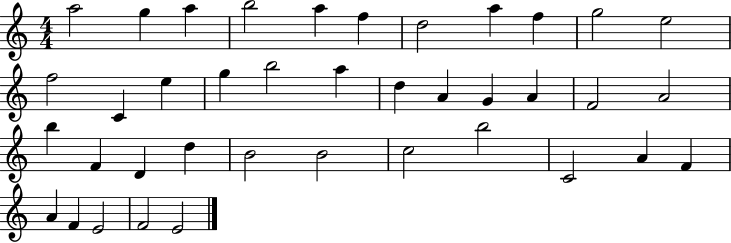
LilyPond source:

{
  \clef treble
  \numericTimeSignature
  \time 4/4
  \key c \major
  a''2 g''4 a''4 | b''2 a''4 f''4 | d''2 a''4 f''4 | g''2 e''2 | \break f''2 c'4 e''4 | g''4 b''2 a''4 | d''4 a'4 g'4 a'4 | f'2 a'2 | \break b''4 f'4 d'4 d''4 | b'2 b'2 | c''2 b''2 | c'2 a'4 f'4 | \break a'4 f'4 e'2 | f'2 e'2 | \bar "|."
}